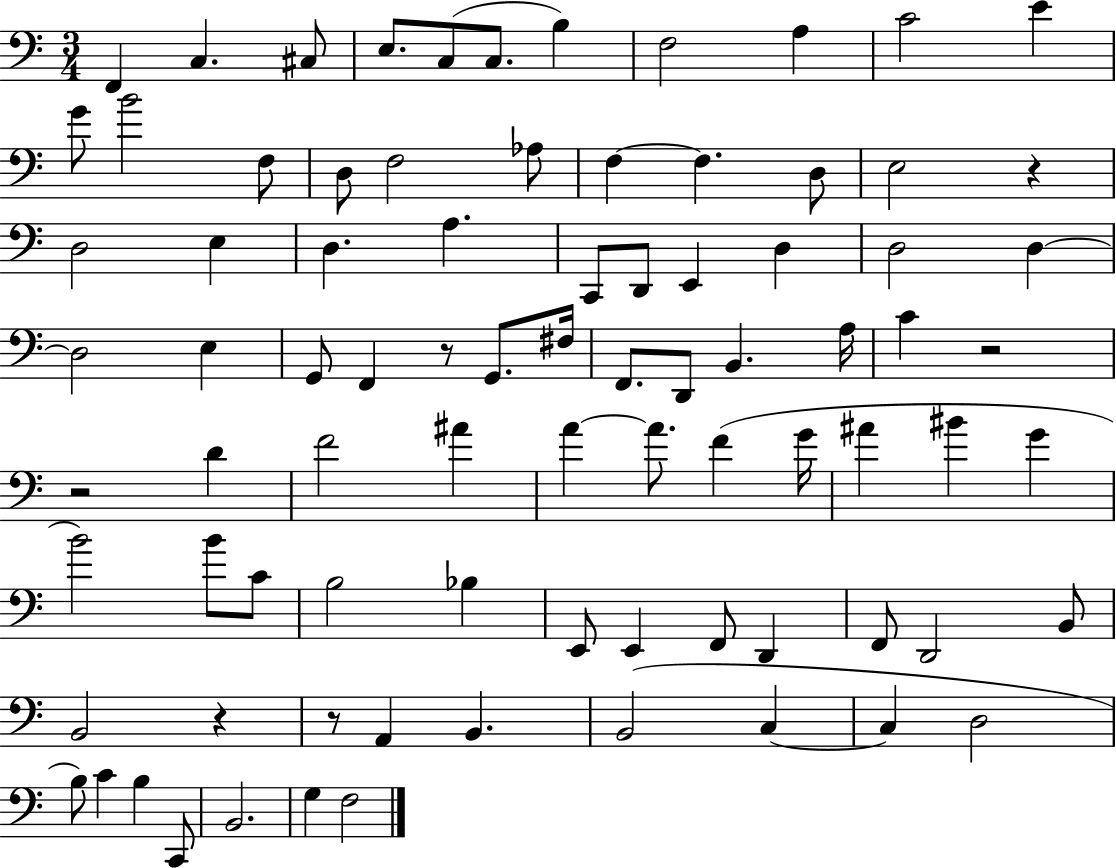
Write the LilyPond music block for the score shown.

{
  \clef bass
  \numericTimeSignature
  \time 3/4
  \key c \major
  f,4 c4. cis8 | e8. c8( c8. b4) | f2 a4 | c'2 e'4 | \break g'8 b'2 f8 | d8 f2 aes8 | f4~ f4. d8 | e2 r4 | \break d2 e4 | d4. a4. | c,8 d,8 e,4 d4 | d2 d4~ | \break d2 e4 | g,8 f,4 r8 g,8. fis16 | f,8. d,8 b,4. a16 | c'4 r2 | \break r2 d'4 | f'2 ais'4 | a'4~ a'8. f'4( g'16 | ais'4 bis'4 g'4 | \break b'2) b'8 c'8 | b2 bes4 | e,8 e,4 f,8 d,4 | f,8 d,2 b,8 | \break b,2 r4 | r8 a,4 b,4. | b,2( c4~ | c4 d2 | \break b8) c'4 b4 c,8 | b,2. | g4 f2 | \bar "|."
}